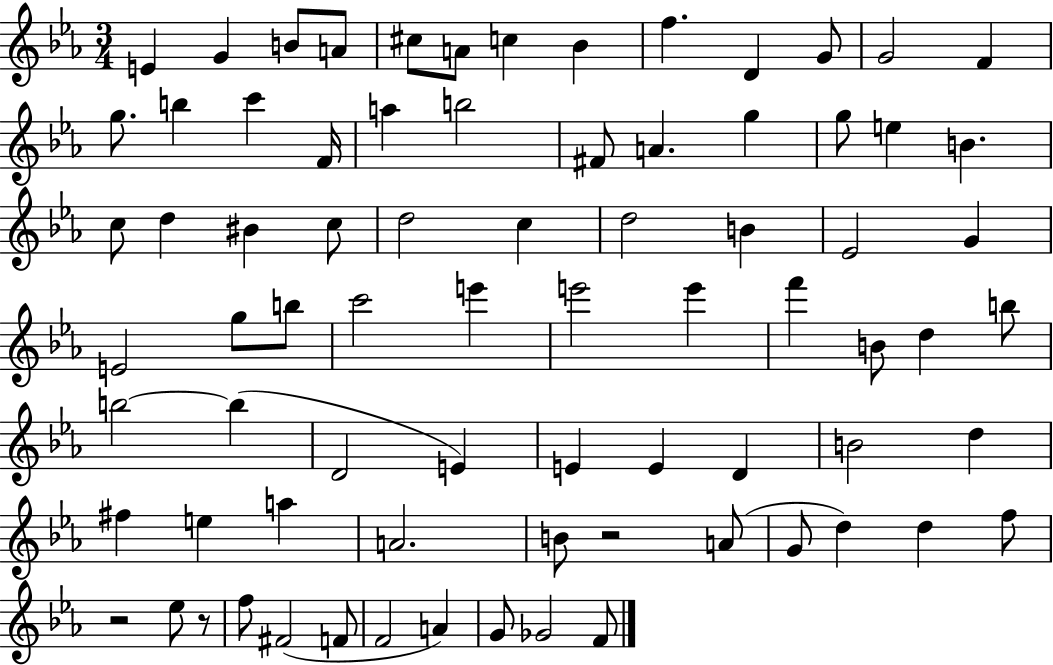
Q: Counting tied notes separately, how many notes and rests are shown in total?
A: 77